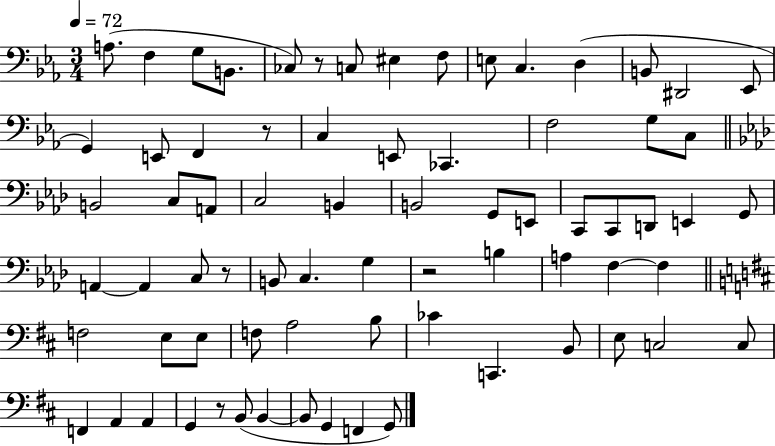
A3/e. F3/q G3/e B2/e. Cb3/e R/e C3/e E#3/q F3/e E3/e C3/q. D3/q B2/e D#2/h Eb2/e G2/q E2/e F2/q R/e C3/q E2/e Cb2/q. F3/h G3/e C3/e B2/h C3/e A2/e C3/h B2/q B2/h G2/e E2/e C2/e C2/e D2/e E2/q G2/e A2/q A2/q C3/e R/e B2/e C3/q. G3/q R/h B3/q A3/q F3/q F3/q F3/h E3/e E3/e F3/e A3/h B3/e Cb4/q C2/q. B2/e E3/e C3/h C3/e F2/q A2/q A2/q G2/q R/e B2/e B2/q B2/e G2/q F2/q G2/e